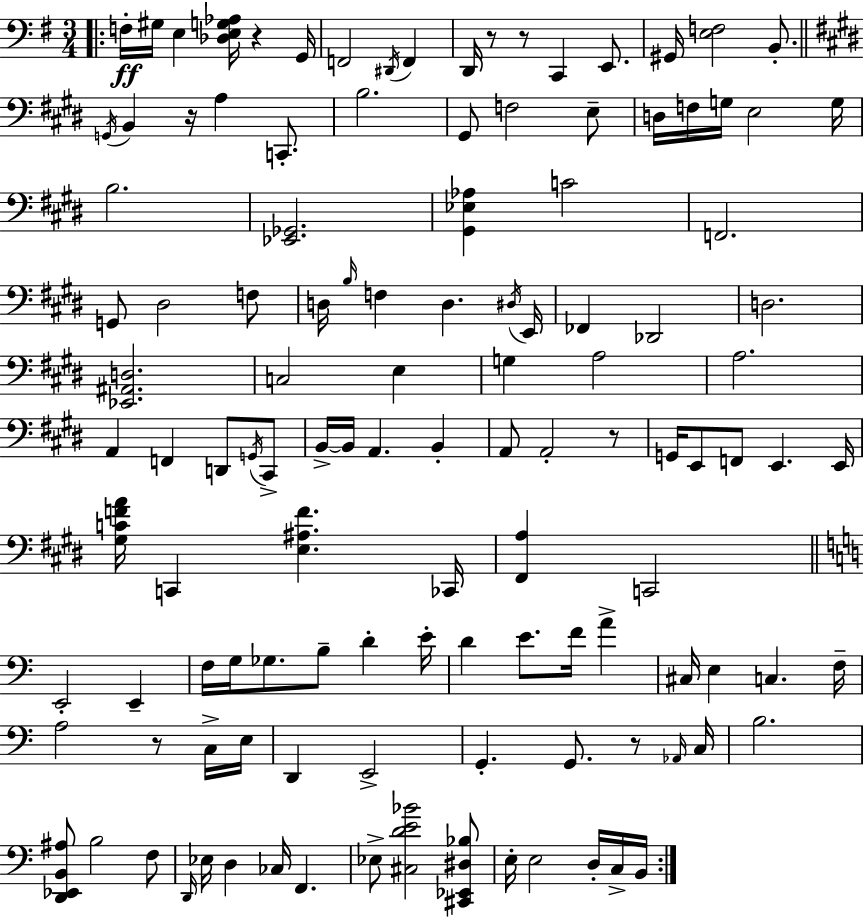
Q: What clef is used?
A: bass